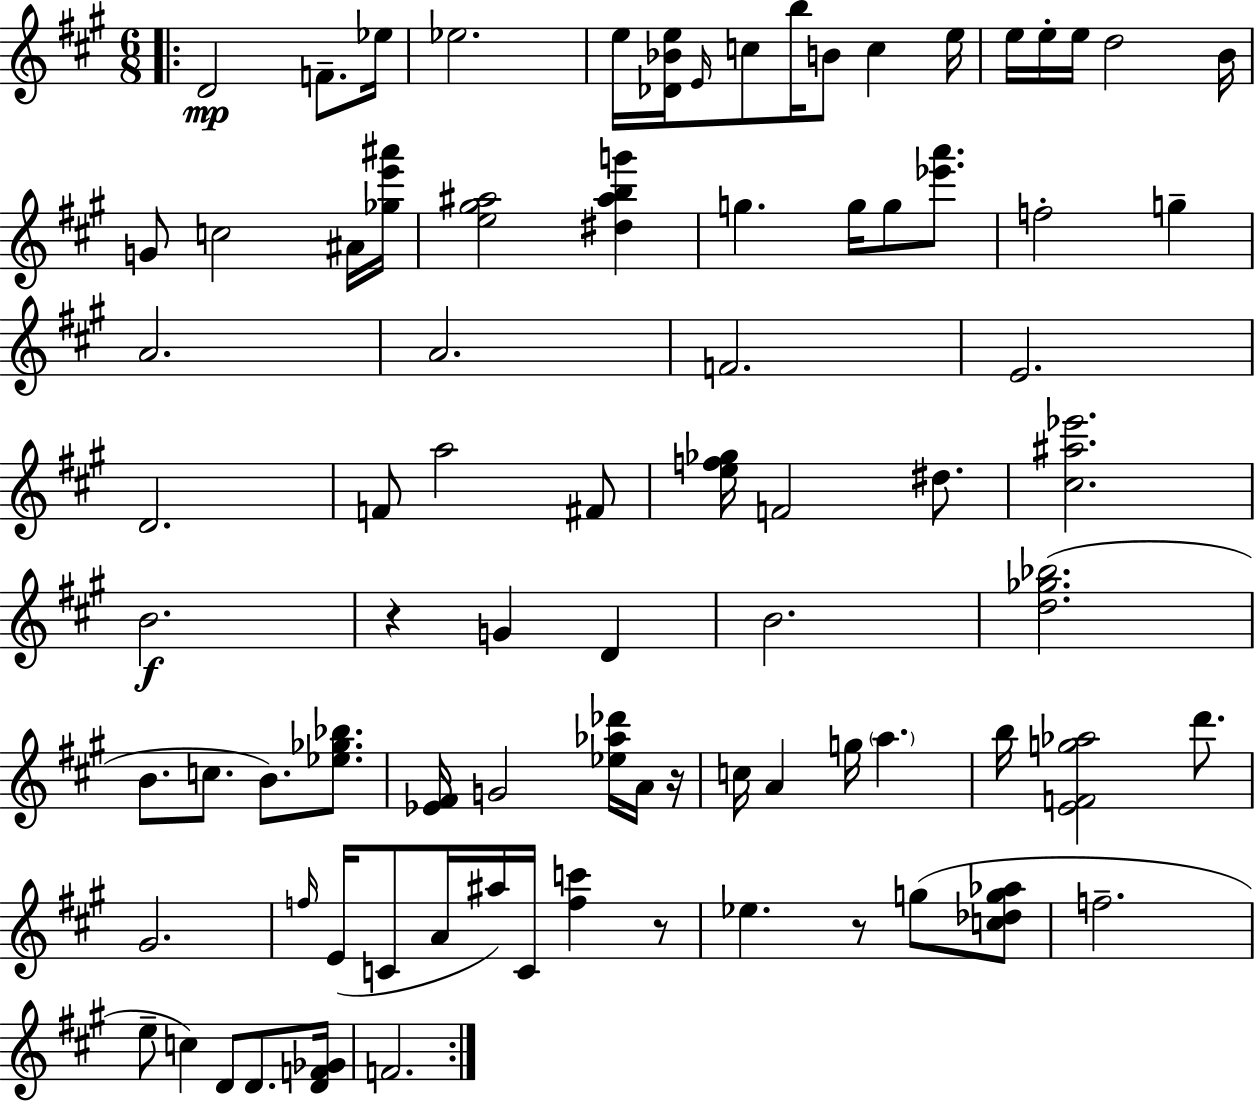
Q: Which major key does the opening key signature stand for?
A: A major